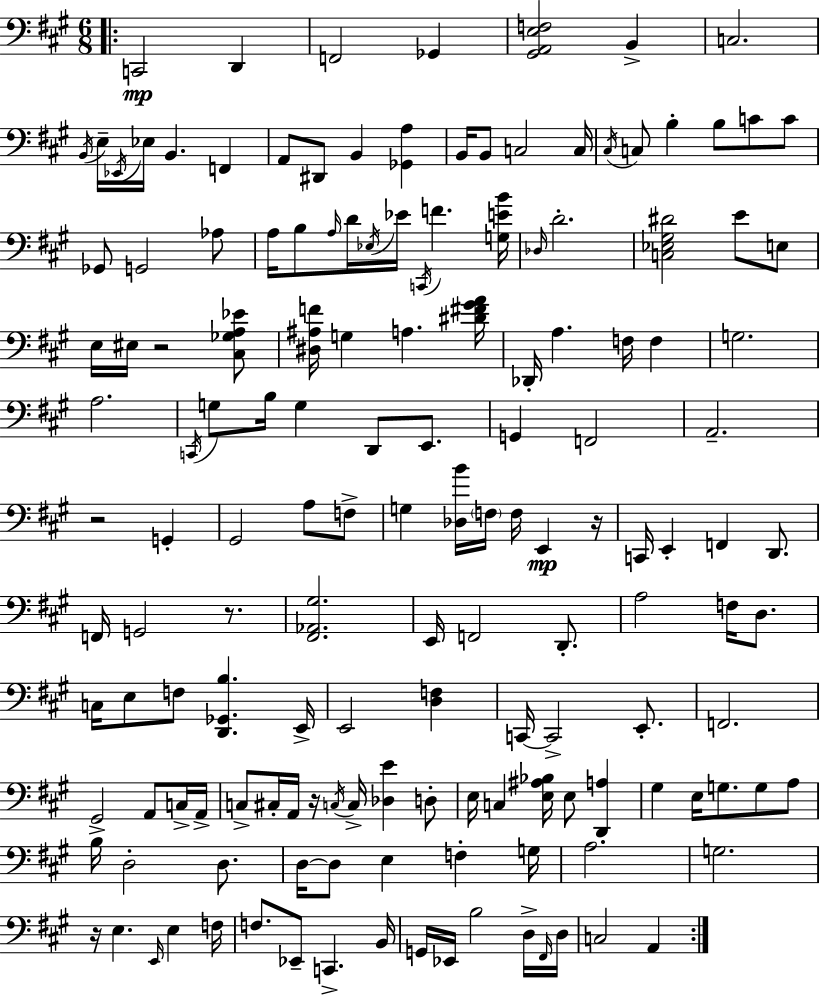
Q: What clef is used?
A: bass